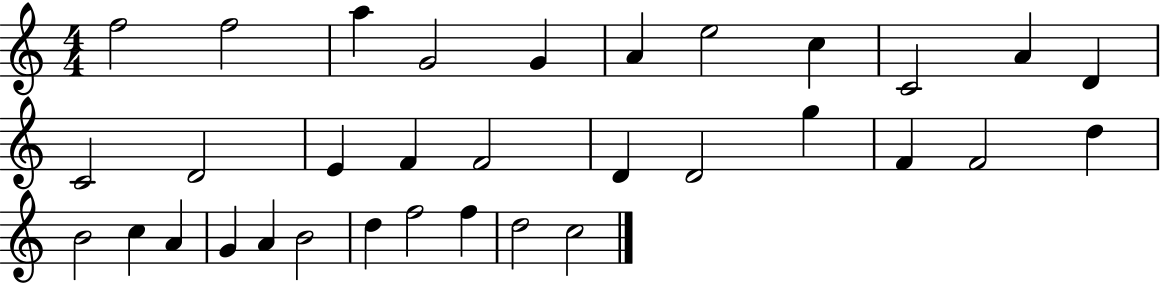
{
  \clef treble
  \numericTimeSignature
  \time 4/4
  \key c \major
  f''2 f''2 | a''4 g'2 g'4 | a'4 e''2 c''4 | c'2 a'4 d'4 | \break c'2 d'2 | e'4 f'4 f'2 | d'4 d'2 g''4 | f'4 f'2 d''4 | \break b'2 c''4 a'4 | g'4 a'4 b'2 | d''4 f''2 f''4 | d''2 c''2 | \break \bar "|."
}